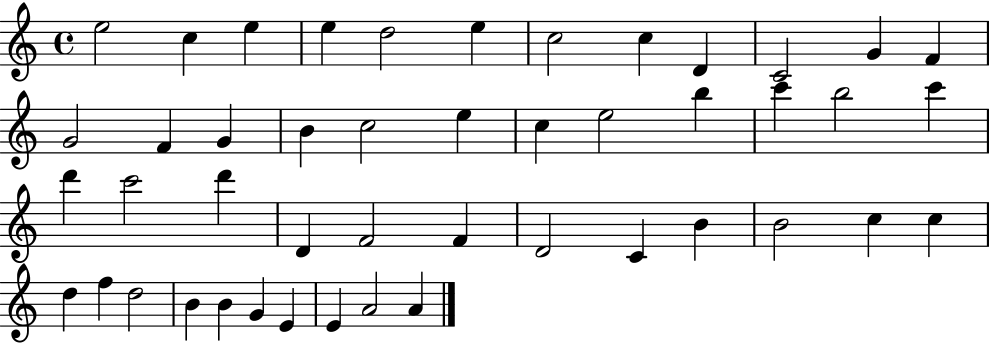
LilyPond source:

{
  \clef treble
  \time 4/4
  \defaultTimeSignature
  \key c \major
  e''2 c''4 e''4 | e''4 d''2 e''4 | c''2 c''4 d'4 | c'2 g'4 f'4 | \break g'2 f'4 g'4 | b'4 c''2 e''4 | c''4 e''2 b''4 | c'''4 b''2 c'''4 | \break d'''4 c'''2 d'''4 | d'4 f'2 f'4 | d'2 c'4 b'4 | b'2 c''4 c''4 | \break d''4 f''4 d''2 | b'4 b'4 g'4 e'4 | e'4 a'2 a'4 | \bar "|."
}